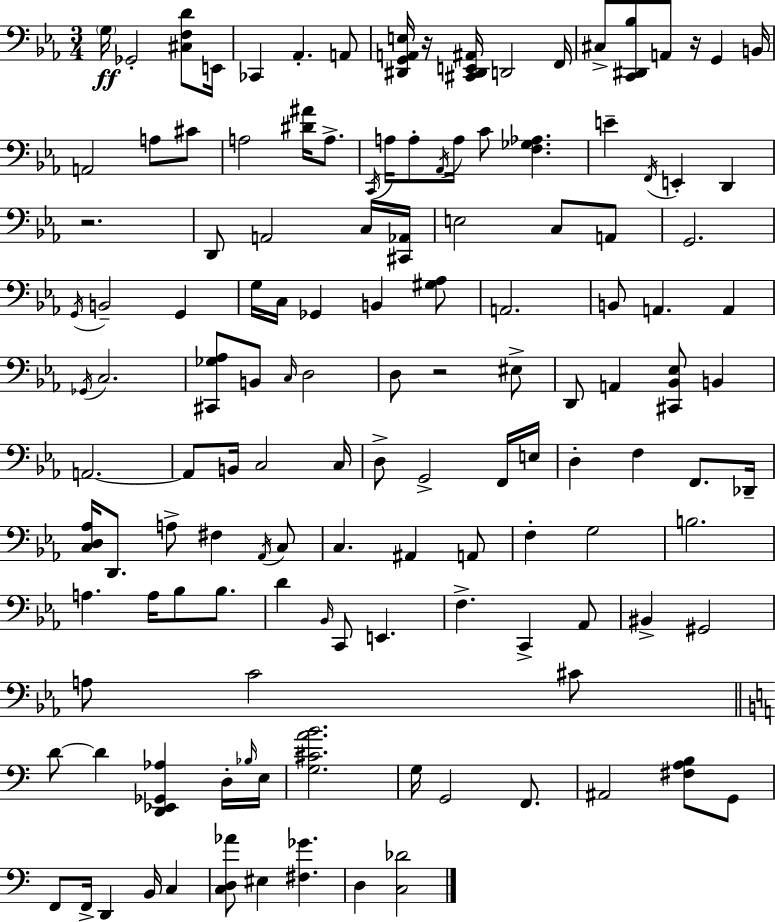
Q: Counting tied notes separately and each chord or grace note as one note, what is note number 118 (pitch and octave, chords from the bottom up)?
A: [F#3,A3,B3]